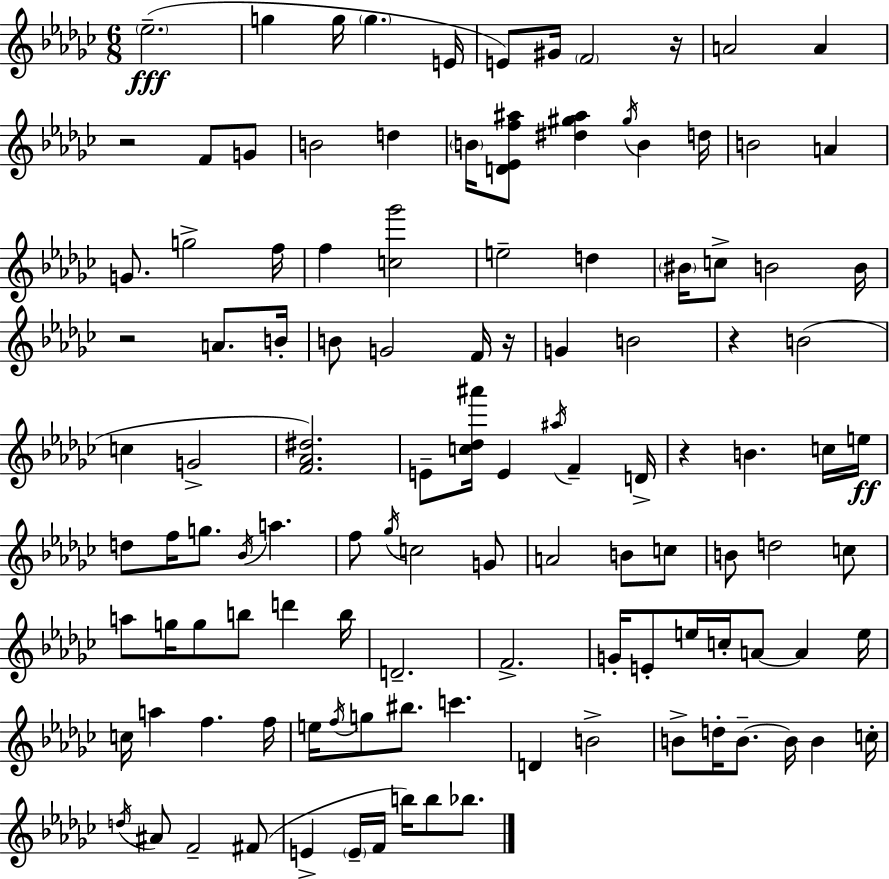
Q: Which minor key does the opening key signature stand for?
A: Eb minor